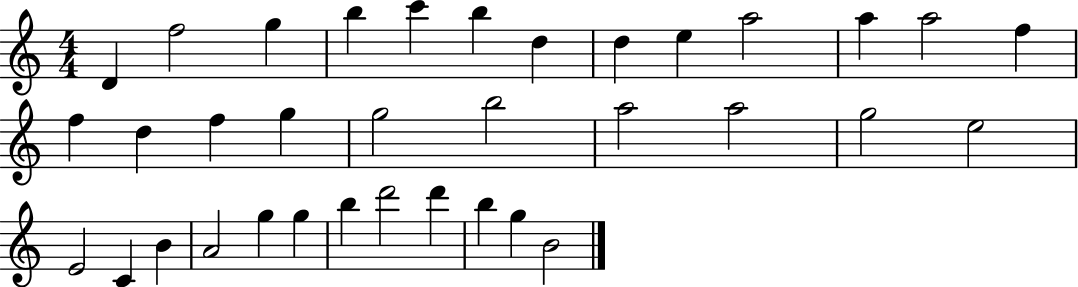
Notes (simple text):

D4/q F5/h G5/q B5/q C6/q B5/q D5/q D5/q E5/q A5/h A5/q A5/h F5/q F5/q D5/q F5/q G5/q G5/h B5/h A5/h A5/h G5/h E5/h E4/h C4/q B4/q A4/h G5/q G5/q B5/q D6/h D6/q B5/q G5/q B4/h